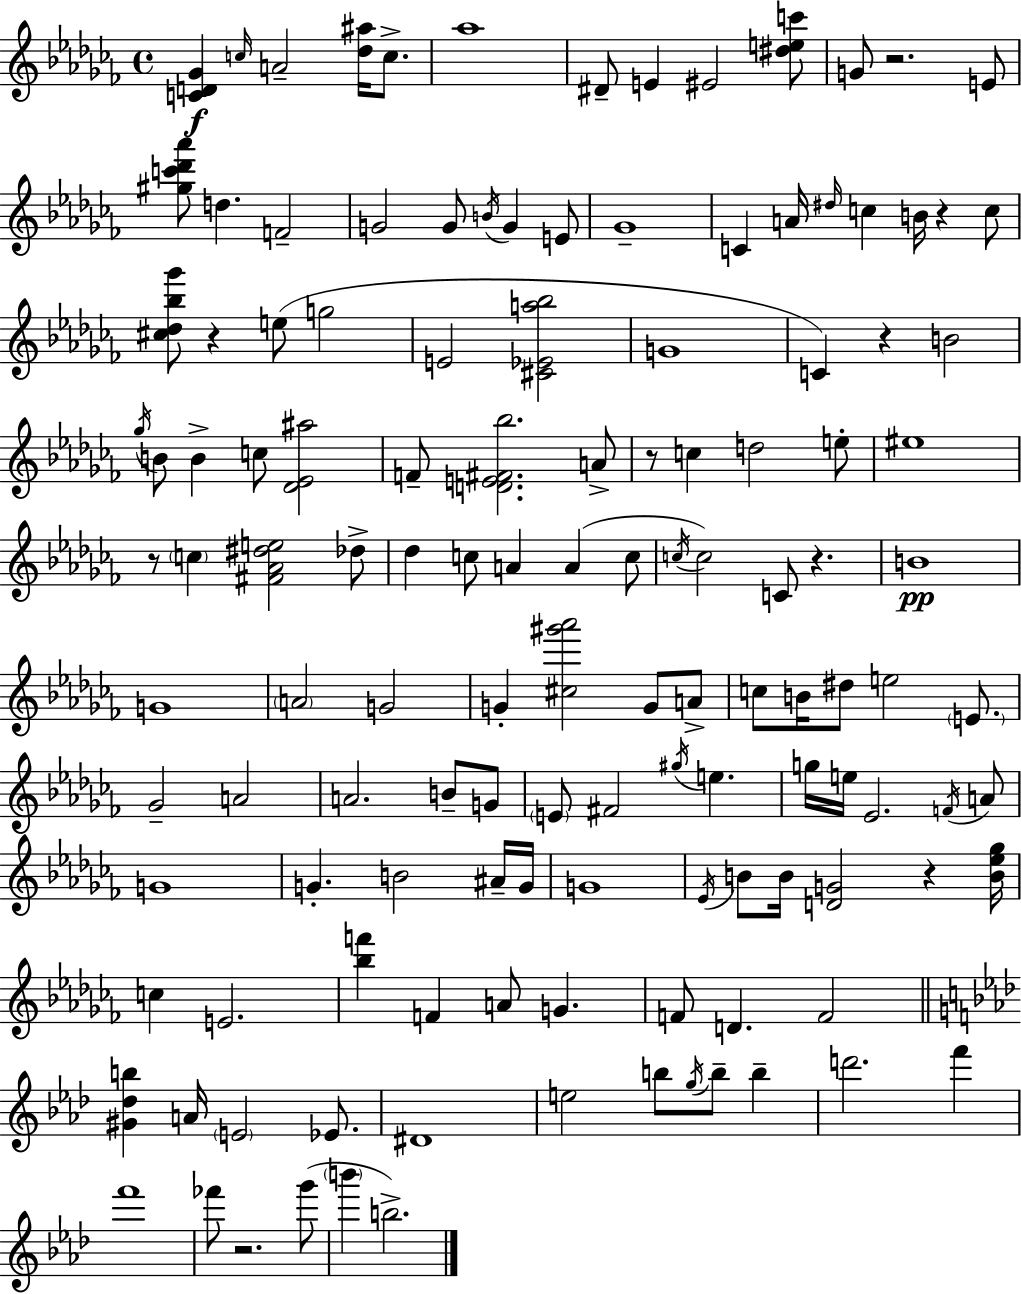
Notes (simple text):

[C4,D4,Gb4]/q {C5/s} A4/h [Db5,A#5]/s C5/e. Ab5/w D#4/e E4/q E#4/h [D#5,E5,C6]/e G4/e R/h. E4/e [G#5,C6,Db6,Ab6]/e D5/q. F4/h G4/h G4/e {B4/s} G4/q E4/e Gb4/w C4/q A4/s {D#5/s} C5/q B4/s R/q C5/e [C#5,Db5,Bb5,Gb6]/e R/q E5/e G5/h E4/h [C#4,Eb4,A5,Bb5]/h G4/w C4/q R/q B4/h {Gb5/s} B4/e B4/q C5/e [Db4,Eb4,A#5]/h F4/e [D4,E4,F#4,Bb5]/h. A4/e R/e C5/q D5/h E5/e E#5/w R/e C5/q [F#4,Ab4,D#5,E5]/h Db5/e Db5/q C5/e A4/q A4/q C5/e {C5/s} C5/h C4/e R/q. B4/w G4/w A4/h G4/h G4/q [C#5,G#6,Ab6]/h G4/e A4/e C5/e B4/s D#5/e E5/h E4/e. Gb4/h A4/h A4/h. B4/e G4/e E4/e F#4/h {G#5/s} E5/q. G5/s E5/s Eb4/h. {F4/s} A4/e G4/w G4/q. B4/h A#4/s G4/s G4/w {Eb4/s} B4/e B4/s [D4,G4]/h R/q [B4,Eb5,Gb5]/s C5/q E4/h. [Bb5,F6]/q F4/q A4/e G4/q. F4/e D4/q. F4/h [G#4,Db5,B5]/q A4/s E4/h Eb4/e. D#4/w E5/h B5/e {G5/s} B5/e B5/q D6/h. F6/q F6/w Fb6/e R/h. G6/e B6/q B5/h.